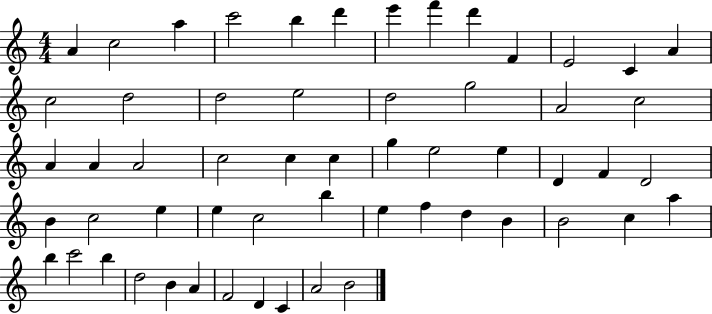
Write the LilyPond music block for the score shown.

{
  \clef treble
  \numericTimeSignature
  \time 4/4
  \key c \major
  a'4 c''2 a''4 | c'''2 b''4 d'''4 | e'''4 f'''4 d'''4 f'4 | e'2 c'4 a'4 | \break c''2 d''2 | d''2 e''2 | d''2 g''2 | a'2 c''2 | \break a'4 a'4 a'2 | c''2 c''4 c''4 | g''4 e''2 e''4 | d'4 f'4 d'2 | \break b'4 c''2 e''4 | e''4 c''2 b''4 | e''4 f''4 d''4 b'4 | b'2 c''4 a''4 | \break b''4 c'''2 b''4 | d''2 b'4 a'4 | f'2 d'4 c'4 | a'2 b'2 | \break \bar "|."
}